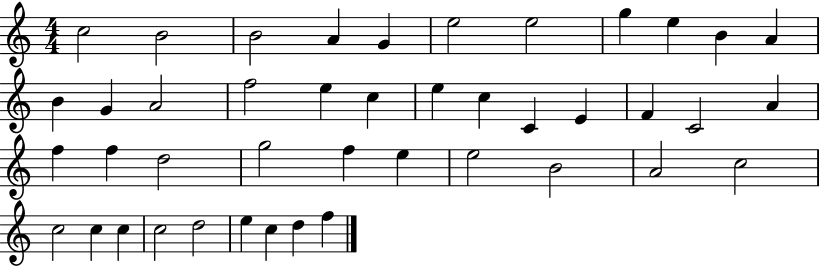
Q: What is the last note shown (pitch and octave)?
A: F5